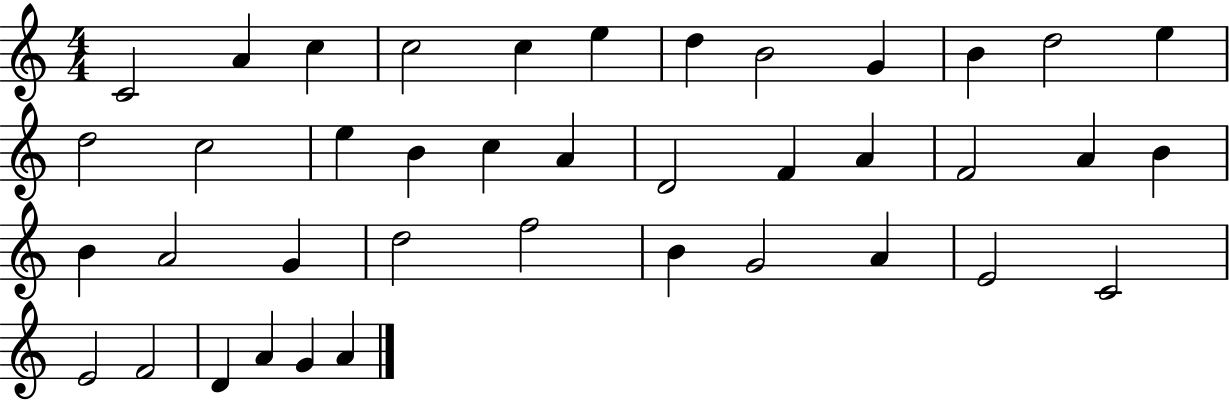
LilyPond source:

{
  \clef treble
  \numericTimeSignature
  \time 4/4
  \key c \major
  c'2 a'4 c''4 | c''2 c''4 e''4 | d''4 b'2 g'4 | b'4 d''2 e''4 | \break d''2 c''2 | e''4 b'4 c''4 a'4 | d'2 f'4 a'4 | f'2 a'4 b'4 | \break b'4 a'2 g'4 | d''2 f''2 | b'4 g'2 a'4 | e'2 c'2 | \break e'2 f'2 | d'4 a'4 g'4 a'4 | \bar "|."
}